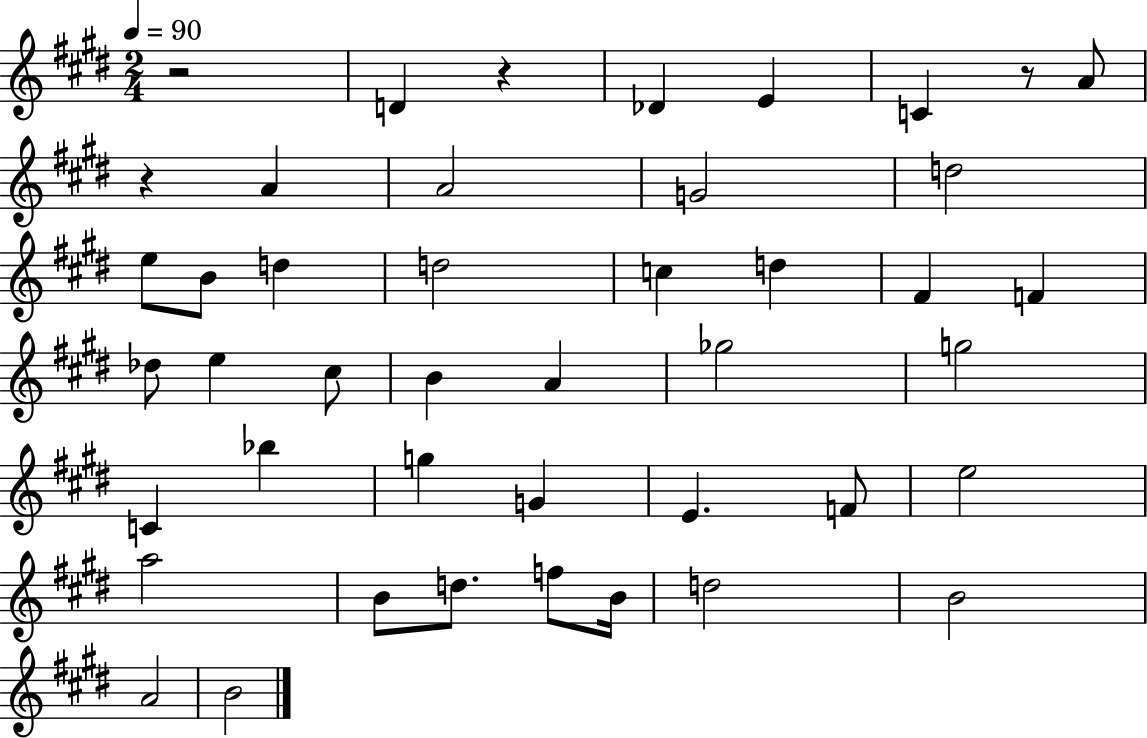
R/h D4/q R/q Db4/q E4/q C4/q R/e A4/e R/q A4/q A4/h G4/h D5/h E5/e B4/e D5/q D5/h C5/q D5/q F#4/q F4/q Db5/e E5/q C#5/e B4/q A4/q Gb5/h G5/h C4/q Bb5/q G5/q G4/q E4/q. F4/e E5/h A5/h B4/e D5/e. F5/e B4/s D5/h B4/h A4/h B4/h